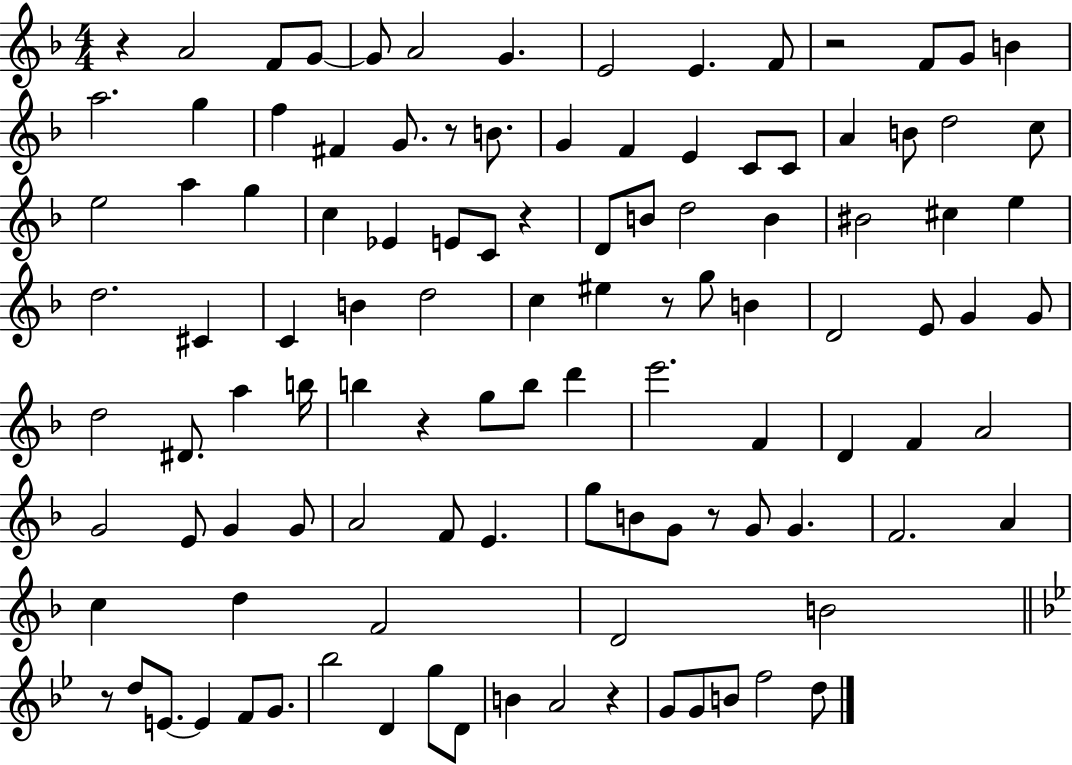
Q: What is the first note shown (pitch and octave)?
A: A4